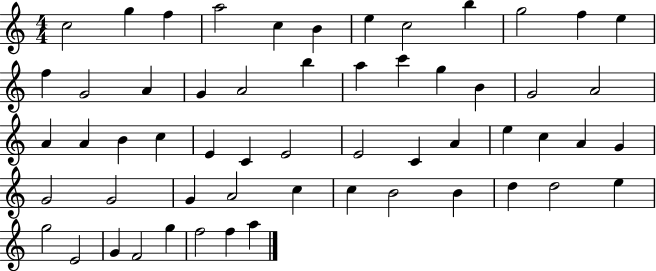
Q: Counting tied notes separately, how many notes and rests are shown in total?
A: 57